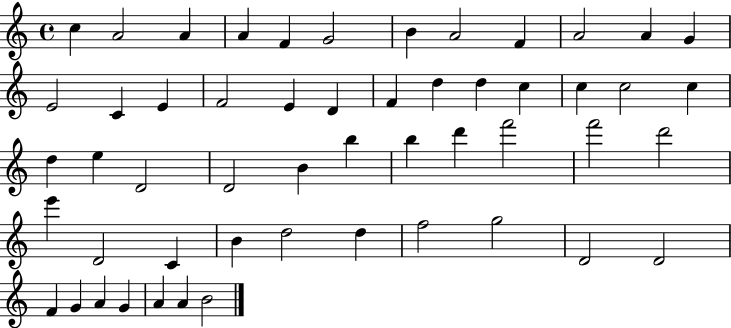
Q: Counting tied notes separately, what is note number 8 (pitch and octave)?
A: A4